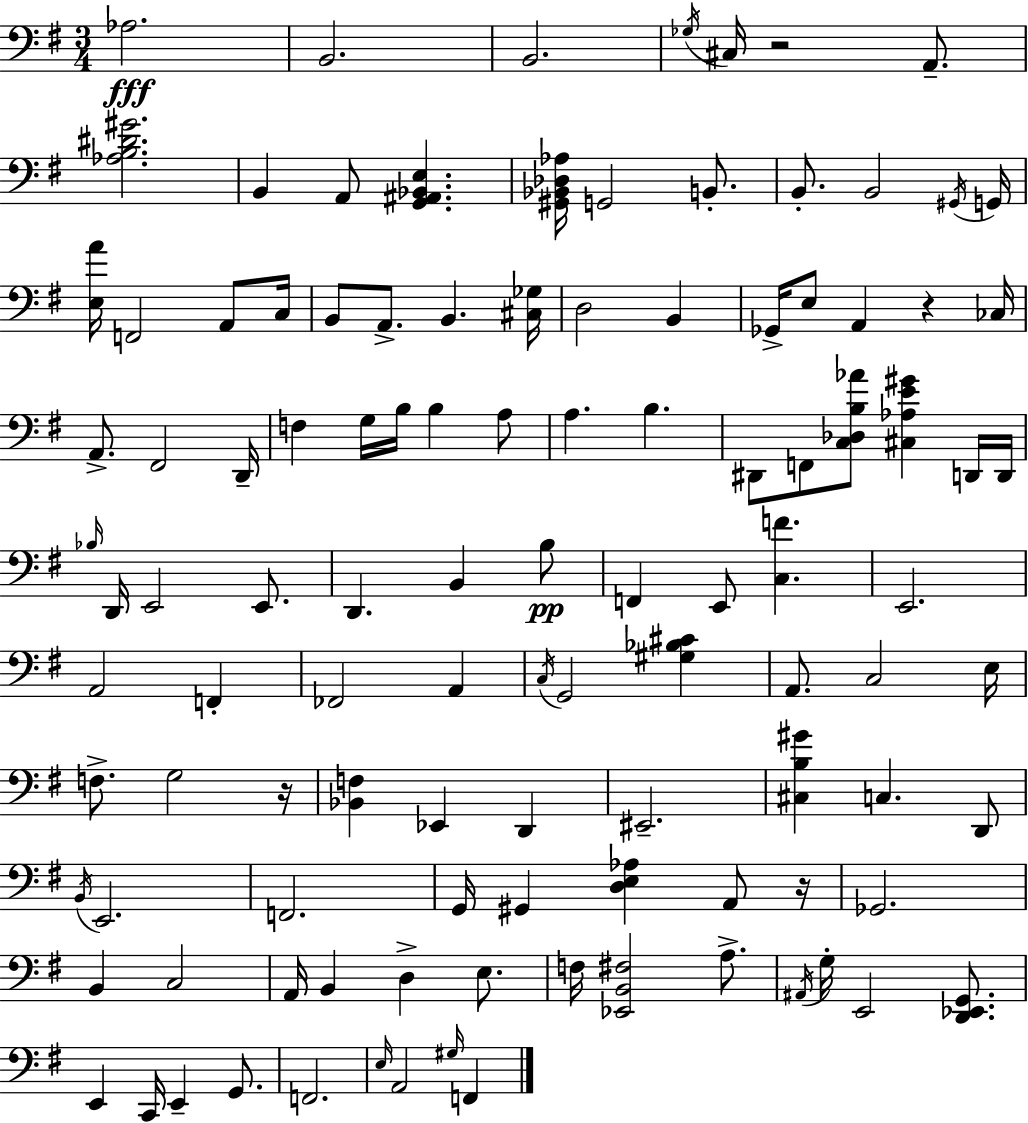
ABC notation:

X:1
T:
M:3/4
L:1/8
K:Em clef=bass
!fff!_A,6 | B,,6 | B,,6 | {/_G,/2} ^C,/2 z4 !tenuto!A,,3/2 |
[_A,B,^D^G]6 | B,,2 A,, [G,,^A,,_B,,E,]3 | [^G,,_B,,_D,_A,]/2 =G,,4 .=B,,3/2 | .B,,3/2 B,,4 {/^G,,/2} =G,,/2 |
[E,A]/2 =F,,4 A,, C,/2 | B,, !accent!A,,3/2 B,,3 [^C,_G,]/2 | D,4 B,,2 | !accent!_G,,/2 E, A,,2 z2 _C,/2 |
!accent!A,,3/2 F,,4 !tenuto!D,,/2 | =F,2 G,/2 B,/2 B,2 A, | A,3 B,3 | ^D,, =F,, [C,_D,B,_A] [^C,_A,E^G]2 =D,,/2 =D,,/2 |
{_B,/2} D,,/2 E,,4 E,,3/2 | D,,3 B,,2 !pp!B, | =F,,2 E,, [C,=F]3 | E,,6 |
A,,4 .=F,,2 | _F,,4 A,,2 | {/C,/2} G,,4 [^G,_B,^C]2 | A,,3/2 C,4 E,/2 |
!accent!=F,3/2 G,4 z/2 | [_B,,=F,]2 _E,,2 D,,2 | !tenuto!^E,,6 | [^C,B,^G]2 =C,3 D,, |
{/B,,/2} E,,6 | =F,,6 | G,,/2 ^G,,2 [D,E,_A,]2 =A,, z/2 | _G,,6 |
B,,2 C,4 | A,,/2 B,,2 !accent!D,2 E,3/2 | =F,/2 [_E,,B,,^F,]4 !accent!A,3/2 | {/^A,,/2} .G,/2 E,,4 [D,,_E,,G,,]3/2 |
E,,2 C,,/2 !tenuto!E,,2 G,,3/2 | =F,,6 | {E,/2} A,,4 {^G,/2} =F,,2 |]